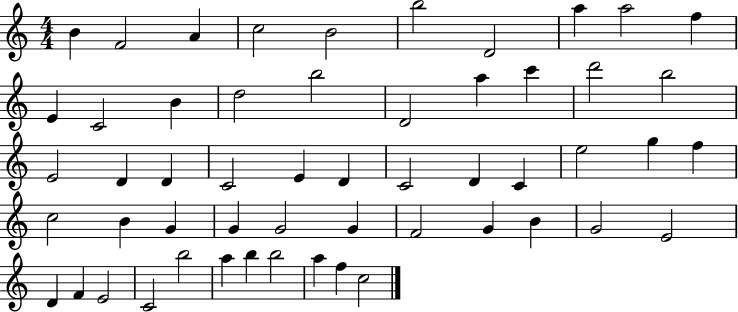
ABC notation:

X:1
T:
M:4/4
L:1/8
K:C
B2 F4 A2 | c4 B4 | b4 D4 | a2 a4 f2 |
E2 C4 B2 | d4 b4 | D4 a2 c'2 | d'4 b4 |
E4 D2 D2 | C4 E2 D2 | C4 D2 C2 | e4 g2 f2 |
c4 B2 G2 | G2 G4 G2 | F4 G2 B2 | G4 E4 |
D2 F2 E4 | C4 b4 | a2 b2 b4 | a2 f2 c4 |]